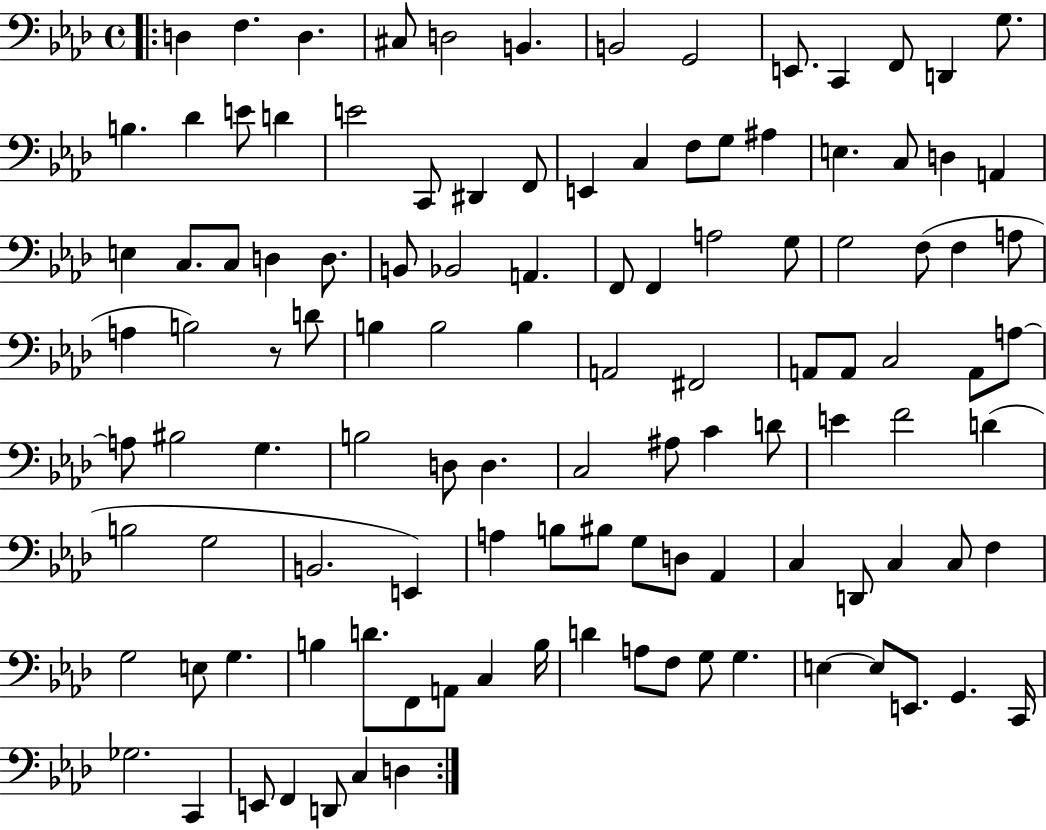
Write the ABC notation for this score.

X:1
T:
M:C
L:1/8
K:Ab clef=bass
|: =D,2 F,3 =D,3 | ^C, =D,4 =B,,3 | =B,,4 G,,4 | =E,,3/2 C,,2 F,, =D,,2 G,3/2 |
=B,3 D2 =E =D2 | =E4 C,, ^D,,2 F,, | =E,,2 C,2 F, G, ^A,2 | =E,3 C, =D,2 =A,,2 |
=E,2 C,3/2 C, =D,2 =D,3/2 | =B,, _B,,4 =A,,3 | F,, F,,2 =A,4 G, | G,4 (F, F,2 =A, |
=A,2 =B,4) z =D | =B,2 =B,4 =B,2 | =A,,4 ^F,,4 | =A,, =A,, C,4 =A,, =A,- |
=A, ^B,4 G,3 | =B,4 =D, =D,3 | C,4 ^A, C2 =D | =E2 F4 (=D2 |
=B,4 G,4 | =B,,6 =E,,2) | =A,2 =B, ^B, G, =D, _A,,2 | C,2 =D,, C,2 C, F,2 |
G,4 =E, G,3 | =B,2 =D3/2 F,, =A,, C,2 =B,/2 | =D2 =A, F, G, G,3 | =E,2- =E, =E,,3/2 G,,3 C,,/2 |
_G,6 C,,2 | =E,, F,,2 =D,, C,2 =D,2 :|